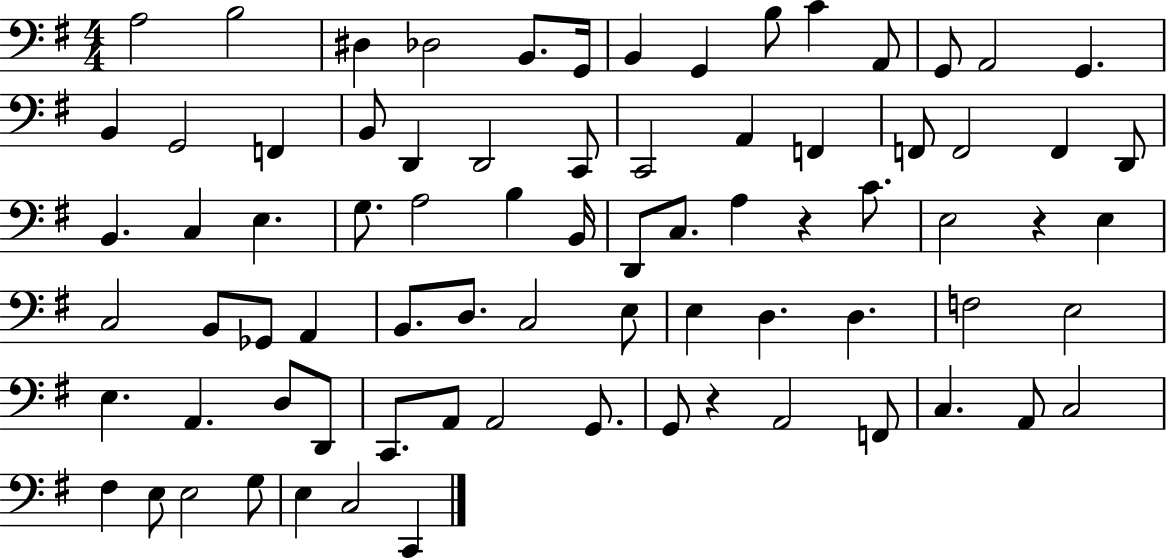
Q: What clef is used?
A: bass